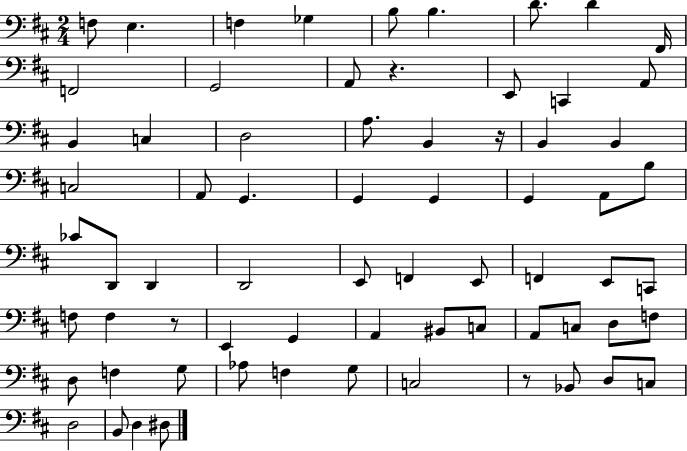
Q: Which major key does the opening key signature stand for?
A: D major